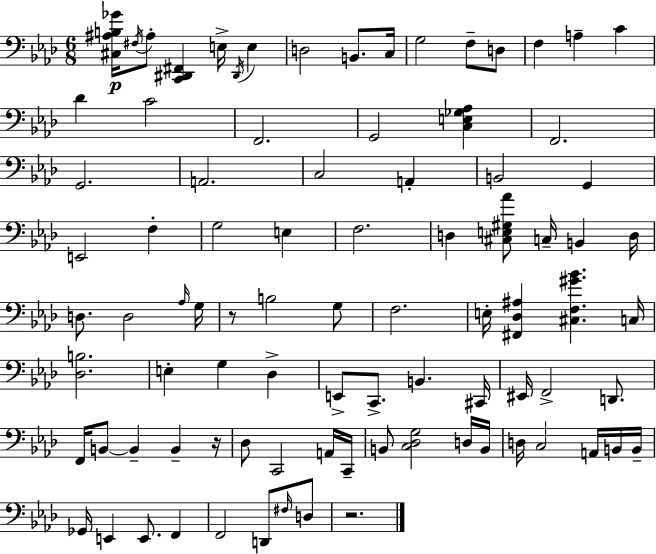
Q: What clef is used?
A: bass